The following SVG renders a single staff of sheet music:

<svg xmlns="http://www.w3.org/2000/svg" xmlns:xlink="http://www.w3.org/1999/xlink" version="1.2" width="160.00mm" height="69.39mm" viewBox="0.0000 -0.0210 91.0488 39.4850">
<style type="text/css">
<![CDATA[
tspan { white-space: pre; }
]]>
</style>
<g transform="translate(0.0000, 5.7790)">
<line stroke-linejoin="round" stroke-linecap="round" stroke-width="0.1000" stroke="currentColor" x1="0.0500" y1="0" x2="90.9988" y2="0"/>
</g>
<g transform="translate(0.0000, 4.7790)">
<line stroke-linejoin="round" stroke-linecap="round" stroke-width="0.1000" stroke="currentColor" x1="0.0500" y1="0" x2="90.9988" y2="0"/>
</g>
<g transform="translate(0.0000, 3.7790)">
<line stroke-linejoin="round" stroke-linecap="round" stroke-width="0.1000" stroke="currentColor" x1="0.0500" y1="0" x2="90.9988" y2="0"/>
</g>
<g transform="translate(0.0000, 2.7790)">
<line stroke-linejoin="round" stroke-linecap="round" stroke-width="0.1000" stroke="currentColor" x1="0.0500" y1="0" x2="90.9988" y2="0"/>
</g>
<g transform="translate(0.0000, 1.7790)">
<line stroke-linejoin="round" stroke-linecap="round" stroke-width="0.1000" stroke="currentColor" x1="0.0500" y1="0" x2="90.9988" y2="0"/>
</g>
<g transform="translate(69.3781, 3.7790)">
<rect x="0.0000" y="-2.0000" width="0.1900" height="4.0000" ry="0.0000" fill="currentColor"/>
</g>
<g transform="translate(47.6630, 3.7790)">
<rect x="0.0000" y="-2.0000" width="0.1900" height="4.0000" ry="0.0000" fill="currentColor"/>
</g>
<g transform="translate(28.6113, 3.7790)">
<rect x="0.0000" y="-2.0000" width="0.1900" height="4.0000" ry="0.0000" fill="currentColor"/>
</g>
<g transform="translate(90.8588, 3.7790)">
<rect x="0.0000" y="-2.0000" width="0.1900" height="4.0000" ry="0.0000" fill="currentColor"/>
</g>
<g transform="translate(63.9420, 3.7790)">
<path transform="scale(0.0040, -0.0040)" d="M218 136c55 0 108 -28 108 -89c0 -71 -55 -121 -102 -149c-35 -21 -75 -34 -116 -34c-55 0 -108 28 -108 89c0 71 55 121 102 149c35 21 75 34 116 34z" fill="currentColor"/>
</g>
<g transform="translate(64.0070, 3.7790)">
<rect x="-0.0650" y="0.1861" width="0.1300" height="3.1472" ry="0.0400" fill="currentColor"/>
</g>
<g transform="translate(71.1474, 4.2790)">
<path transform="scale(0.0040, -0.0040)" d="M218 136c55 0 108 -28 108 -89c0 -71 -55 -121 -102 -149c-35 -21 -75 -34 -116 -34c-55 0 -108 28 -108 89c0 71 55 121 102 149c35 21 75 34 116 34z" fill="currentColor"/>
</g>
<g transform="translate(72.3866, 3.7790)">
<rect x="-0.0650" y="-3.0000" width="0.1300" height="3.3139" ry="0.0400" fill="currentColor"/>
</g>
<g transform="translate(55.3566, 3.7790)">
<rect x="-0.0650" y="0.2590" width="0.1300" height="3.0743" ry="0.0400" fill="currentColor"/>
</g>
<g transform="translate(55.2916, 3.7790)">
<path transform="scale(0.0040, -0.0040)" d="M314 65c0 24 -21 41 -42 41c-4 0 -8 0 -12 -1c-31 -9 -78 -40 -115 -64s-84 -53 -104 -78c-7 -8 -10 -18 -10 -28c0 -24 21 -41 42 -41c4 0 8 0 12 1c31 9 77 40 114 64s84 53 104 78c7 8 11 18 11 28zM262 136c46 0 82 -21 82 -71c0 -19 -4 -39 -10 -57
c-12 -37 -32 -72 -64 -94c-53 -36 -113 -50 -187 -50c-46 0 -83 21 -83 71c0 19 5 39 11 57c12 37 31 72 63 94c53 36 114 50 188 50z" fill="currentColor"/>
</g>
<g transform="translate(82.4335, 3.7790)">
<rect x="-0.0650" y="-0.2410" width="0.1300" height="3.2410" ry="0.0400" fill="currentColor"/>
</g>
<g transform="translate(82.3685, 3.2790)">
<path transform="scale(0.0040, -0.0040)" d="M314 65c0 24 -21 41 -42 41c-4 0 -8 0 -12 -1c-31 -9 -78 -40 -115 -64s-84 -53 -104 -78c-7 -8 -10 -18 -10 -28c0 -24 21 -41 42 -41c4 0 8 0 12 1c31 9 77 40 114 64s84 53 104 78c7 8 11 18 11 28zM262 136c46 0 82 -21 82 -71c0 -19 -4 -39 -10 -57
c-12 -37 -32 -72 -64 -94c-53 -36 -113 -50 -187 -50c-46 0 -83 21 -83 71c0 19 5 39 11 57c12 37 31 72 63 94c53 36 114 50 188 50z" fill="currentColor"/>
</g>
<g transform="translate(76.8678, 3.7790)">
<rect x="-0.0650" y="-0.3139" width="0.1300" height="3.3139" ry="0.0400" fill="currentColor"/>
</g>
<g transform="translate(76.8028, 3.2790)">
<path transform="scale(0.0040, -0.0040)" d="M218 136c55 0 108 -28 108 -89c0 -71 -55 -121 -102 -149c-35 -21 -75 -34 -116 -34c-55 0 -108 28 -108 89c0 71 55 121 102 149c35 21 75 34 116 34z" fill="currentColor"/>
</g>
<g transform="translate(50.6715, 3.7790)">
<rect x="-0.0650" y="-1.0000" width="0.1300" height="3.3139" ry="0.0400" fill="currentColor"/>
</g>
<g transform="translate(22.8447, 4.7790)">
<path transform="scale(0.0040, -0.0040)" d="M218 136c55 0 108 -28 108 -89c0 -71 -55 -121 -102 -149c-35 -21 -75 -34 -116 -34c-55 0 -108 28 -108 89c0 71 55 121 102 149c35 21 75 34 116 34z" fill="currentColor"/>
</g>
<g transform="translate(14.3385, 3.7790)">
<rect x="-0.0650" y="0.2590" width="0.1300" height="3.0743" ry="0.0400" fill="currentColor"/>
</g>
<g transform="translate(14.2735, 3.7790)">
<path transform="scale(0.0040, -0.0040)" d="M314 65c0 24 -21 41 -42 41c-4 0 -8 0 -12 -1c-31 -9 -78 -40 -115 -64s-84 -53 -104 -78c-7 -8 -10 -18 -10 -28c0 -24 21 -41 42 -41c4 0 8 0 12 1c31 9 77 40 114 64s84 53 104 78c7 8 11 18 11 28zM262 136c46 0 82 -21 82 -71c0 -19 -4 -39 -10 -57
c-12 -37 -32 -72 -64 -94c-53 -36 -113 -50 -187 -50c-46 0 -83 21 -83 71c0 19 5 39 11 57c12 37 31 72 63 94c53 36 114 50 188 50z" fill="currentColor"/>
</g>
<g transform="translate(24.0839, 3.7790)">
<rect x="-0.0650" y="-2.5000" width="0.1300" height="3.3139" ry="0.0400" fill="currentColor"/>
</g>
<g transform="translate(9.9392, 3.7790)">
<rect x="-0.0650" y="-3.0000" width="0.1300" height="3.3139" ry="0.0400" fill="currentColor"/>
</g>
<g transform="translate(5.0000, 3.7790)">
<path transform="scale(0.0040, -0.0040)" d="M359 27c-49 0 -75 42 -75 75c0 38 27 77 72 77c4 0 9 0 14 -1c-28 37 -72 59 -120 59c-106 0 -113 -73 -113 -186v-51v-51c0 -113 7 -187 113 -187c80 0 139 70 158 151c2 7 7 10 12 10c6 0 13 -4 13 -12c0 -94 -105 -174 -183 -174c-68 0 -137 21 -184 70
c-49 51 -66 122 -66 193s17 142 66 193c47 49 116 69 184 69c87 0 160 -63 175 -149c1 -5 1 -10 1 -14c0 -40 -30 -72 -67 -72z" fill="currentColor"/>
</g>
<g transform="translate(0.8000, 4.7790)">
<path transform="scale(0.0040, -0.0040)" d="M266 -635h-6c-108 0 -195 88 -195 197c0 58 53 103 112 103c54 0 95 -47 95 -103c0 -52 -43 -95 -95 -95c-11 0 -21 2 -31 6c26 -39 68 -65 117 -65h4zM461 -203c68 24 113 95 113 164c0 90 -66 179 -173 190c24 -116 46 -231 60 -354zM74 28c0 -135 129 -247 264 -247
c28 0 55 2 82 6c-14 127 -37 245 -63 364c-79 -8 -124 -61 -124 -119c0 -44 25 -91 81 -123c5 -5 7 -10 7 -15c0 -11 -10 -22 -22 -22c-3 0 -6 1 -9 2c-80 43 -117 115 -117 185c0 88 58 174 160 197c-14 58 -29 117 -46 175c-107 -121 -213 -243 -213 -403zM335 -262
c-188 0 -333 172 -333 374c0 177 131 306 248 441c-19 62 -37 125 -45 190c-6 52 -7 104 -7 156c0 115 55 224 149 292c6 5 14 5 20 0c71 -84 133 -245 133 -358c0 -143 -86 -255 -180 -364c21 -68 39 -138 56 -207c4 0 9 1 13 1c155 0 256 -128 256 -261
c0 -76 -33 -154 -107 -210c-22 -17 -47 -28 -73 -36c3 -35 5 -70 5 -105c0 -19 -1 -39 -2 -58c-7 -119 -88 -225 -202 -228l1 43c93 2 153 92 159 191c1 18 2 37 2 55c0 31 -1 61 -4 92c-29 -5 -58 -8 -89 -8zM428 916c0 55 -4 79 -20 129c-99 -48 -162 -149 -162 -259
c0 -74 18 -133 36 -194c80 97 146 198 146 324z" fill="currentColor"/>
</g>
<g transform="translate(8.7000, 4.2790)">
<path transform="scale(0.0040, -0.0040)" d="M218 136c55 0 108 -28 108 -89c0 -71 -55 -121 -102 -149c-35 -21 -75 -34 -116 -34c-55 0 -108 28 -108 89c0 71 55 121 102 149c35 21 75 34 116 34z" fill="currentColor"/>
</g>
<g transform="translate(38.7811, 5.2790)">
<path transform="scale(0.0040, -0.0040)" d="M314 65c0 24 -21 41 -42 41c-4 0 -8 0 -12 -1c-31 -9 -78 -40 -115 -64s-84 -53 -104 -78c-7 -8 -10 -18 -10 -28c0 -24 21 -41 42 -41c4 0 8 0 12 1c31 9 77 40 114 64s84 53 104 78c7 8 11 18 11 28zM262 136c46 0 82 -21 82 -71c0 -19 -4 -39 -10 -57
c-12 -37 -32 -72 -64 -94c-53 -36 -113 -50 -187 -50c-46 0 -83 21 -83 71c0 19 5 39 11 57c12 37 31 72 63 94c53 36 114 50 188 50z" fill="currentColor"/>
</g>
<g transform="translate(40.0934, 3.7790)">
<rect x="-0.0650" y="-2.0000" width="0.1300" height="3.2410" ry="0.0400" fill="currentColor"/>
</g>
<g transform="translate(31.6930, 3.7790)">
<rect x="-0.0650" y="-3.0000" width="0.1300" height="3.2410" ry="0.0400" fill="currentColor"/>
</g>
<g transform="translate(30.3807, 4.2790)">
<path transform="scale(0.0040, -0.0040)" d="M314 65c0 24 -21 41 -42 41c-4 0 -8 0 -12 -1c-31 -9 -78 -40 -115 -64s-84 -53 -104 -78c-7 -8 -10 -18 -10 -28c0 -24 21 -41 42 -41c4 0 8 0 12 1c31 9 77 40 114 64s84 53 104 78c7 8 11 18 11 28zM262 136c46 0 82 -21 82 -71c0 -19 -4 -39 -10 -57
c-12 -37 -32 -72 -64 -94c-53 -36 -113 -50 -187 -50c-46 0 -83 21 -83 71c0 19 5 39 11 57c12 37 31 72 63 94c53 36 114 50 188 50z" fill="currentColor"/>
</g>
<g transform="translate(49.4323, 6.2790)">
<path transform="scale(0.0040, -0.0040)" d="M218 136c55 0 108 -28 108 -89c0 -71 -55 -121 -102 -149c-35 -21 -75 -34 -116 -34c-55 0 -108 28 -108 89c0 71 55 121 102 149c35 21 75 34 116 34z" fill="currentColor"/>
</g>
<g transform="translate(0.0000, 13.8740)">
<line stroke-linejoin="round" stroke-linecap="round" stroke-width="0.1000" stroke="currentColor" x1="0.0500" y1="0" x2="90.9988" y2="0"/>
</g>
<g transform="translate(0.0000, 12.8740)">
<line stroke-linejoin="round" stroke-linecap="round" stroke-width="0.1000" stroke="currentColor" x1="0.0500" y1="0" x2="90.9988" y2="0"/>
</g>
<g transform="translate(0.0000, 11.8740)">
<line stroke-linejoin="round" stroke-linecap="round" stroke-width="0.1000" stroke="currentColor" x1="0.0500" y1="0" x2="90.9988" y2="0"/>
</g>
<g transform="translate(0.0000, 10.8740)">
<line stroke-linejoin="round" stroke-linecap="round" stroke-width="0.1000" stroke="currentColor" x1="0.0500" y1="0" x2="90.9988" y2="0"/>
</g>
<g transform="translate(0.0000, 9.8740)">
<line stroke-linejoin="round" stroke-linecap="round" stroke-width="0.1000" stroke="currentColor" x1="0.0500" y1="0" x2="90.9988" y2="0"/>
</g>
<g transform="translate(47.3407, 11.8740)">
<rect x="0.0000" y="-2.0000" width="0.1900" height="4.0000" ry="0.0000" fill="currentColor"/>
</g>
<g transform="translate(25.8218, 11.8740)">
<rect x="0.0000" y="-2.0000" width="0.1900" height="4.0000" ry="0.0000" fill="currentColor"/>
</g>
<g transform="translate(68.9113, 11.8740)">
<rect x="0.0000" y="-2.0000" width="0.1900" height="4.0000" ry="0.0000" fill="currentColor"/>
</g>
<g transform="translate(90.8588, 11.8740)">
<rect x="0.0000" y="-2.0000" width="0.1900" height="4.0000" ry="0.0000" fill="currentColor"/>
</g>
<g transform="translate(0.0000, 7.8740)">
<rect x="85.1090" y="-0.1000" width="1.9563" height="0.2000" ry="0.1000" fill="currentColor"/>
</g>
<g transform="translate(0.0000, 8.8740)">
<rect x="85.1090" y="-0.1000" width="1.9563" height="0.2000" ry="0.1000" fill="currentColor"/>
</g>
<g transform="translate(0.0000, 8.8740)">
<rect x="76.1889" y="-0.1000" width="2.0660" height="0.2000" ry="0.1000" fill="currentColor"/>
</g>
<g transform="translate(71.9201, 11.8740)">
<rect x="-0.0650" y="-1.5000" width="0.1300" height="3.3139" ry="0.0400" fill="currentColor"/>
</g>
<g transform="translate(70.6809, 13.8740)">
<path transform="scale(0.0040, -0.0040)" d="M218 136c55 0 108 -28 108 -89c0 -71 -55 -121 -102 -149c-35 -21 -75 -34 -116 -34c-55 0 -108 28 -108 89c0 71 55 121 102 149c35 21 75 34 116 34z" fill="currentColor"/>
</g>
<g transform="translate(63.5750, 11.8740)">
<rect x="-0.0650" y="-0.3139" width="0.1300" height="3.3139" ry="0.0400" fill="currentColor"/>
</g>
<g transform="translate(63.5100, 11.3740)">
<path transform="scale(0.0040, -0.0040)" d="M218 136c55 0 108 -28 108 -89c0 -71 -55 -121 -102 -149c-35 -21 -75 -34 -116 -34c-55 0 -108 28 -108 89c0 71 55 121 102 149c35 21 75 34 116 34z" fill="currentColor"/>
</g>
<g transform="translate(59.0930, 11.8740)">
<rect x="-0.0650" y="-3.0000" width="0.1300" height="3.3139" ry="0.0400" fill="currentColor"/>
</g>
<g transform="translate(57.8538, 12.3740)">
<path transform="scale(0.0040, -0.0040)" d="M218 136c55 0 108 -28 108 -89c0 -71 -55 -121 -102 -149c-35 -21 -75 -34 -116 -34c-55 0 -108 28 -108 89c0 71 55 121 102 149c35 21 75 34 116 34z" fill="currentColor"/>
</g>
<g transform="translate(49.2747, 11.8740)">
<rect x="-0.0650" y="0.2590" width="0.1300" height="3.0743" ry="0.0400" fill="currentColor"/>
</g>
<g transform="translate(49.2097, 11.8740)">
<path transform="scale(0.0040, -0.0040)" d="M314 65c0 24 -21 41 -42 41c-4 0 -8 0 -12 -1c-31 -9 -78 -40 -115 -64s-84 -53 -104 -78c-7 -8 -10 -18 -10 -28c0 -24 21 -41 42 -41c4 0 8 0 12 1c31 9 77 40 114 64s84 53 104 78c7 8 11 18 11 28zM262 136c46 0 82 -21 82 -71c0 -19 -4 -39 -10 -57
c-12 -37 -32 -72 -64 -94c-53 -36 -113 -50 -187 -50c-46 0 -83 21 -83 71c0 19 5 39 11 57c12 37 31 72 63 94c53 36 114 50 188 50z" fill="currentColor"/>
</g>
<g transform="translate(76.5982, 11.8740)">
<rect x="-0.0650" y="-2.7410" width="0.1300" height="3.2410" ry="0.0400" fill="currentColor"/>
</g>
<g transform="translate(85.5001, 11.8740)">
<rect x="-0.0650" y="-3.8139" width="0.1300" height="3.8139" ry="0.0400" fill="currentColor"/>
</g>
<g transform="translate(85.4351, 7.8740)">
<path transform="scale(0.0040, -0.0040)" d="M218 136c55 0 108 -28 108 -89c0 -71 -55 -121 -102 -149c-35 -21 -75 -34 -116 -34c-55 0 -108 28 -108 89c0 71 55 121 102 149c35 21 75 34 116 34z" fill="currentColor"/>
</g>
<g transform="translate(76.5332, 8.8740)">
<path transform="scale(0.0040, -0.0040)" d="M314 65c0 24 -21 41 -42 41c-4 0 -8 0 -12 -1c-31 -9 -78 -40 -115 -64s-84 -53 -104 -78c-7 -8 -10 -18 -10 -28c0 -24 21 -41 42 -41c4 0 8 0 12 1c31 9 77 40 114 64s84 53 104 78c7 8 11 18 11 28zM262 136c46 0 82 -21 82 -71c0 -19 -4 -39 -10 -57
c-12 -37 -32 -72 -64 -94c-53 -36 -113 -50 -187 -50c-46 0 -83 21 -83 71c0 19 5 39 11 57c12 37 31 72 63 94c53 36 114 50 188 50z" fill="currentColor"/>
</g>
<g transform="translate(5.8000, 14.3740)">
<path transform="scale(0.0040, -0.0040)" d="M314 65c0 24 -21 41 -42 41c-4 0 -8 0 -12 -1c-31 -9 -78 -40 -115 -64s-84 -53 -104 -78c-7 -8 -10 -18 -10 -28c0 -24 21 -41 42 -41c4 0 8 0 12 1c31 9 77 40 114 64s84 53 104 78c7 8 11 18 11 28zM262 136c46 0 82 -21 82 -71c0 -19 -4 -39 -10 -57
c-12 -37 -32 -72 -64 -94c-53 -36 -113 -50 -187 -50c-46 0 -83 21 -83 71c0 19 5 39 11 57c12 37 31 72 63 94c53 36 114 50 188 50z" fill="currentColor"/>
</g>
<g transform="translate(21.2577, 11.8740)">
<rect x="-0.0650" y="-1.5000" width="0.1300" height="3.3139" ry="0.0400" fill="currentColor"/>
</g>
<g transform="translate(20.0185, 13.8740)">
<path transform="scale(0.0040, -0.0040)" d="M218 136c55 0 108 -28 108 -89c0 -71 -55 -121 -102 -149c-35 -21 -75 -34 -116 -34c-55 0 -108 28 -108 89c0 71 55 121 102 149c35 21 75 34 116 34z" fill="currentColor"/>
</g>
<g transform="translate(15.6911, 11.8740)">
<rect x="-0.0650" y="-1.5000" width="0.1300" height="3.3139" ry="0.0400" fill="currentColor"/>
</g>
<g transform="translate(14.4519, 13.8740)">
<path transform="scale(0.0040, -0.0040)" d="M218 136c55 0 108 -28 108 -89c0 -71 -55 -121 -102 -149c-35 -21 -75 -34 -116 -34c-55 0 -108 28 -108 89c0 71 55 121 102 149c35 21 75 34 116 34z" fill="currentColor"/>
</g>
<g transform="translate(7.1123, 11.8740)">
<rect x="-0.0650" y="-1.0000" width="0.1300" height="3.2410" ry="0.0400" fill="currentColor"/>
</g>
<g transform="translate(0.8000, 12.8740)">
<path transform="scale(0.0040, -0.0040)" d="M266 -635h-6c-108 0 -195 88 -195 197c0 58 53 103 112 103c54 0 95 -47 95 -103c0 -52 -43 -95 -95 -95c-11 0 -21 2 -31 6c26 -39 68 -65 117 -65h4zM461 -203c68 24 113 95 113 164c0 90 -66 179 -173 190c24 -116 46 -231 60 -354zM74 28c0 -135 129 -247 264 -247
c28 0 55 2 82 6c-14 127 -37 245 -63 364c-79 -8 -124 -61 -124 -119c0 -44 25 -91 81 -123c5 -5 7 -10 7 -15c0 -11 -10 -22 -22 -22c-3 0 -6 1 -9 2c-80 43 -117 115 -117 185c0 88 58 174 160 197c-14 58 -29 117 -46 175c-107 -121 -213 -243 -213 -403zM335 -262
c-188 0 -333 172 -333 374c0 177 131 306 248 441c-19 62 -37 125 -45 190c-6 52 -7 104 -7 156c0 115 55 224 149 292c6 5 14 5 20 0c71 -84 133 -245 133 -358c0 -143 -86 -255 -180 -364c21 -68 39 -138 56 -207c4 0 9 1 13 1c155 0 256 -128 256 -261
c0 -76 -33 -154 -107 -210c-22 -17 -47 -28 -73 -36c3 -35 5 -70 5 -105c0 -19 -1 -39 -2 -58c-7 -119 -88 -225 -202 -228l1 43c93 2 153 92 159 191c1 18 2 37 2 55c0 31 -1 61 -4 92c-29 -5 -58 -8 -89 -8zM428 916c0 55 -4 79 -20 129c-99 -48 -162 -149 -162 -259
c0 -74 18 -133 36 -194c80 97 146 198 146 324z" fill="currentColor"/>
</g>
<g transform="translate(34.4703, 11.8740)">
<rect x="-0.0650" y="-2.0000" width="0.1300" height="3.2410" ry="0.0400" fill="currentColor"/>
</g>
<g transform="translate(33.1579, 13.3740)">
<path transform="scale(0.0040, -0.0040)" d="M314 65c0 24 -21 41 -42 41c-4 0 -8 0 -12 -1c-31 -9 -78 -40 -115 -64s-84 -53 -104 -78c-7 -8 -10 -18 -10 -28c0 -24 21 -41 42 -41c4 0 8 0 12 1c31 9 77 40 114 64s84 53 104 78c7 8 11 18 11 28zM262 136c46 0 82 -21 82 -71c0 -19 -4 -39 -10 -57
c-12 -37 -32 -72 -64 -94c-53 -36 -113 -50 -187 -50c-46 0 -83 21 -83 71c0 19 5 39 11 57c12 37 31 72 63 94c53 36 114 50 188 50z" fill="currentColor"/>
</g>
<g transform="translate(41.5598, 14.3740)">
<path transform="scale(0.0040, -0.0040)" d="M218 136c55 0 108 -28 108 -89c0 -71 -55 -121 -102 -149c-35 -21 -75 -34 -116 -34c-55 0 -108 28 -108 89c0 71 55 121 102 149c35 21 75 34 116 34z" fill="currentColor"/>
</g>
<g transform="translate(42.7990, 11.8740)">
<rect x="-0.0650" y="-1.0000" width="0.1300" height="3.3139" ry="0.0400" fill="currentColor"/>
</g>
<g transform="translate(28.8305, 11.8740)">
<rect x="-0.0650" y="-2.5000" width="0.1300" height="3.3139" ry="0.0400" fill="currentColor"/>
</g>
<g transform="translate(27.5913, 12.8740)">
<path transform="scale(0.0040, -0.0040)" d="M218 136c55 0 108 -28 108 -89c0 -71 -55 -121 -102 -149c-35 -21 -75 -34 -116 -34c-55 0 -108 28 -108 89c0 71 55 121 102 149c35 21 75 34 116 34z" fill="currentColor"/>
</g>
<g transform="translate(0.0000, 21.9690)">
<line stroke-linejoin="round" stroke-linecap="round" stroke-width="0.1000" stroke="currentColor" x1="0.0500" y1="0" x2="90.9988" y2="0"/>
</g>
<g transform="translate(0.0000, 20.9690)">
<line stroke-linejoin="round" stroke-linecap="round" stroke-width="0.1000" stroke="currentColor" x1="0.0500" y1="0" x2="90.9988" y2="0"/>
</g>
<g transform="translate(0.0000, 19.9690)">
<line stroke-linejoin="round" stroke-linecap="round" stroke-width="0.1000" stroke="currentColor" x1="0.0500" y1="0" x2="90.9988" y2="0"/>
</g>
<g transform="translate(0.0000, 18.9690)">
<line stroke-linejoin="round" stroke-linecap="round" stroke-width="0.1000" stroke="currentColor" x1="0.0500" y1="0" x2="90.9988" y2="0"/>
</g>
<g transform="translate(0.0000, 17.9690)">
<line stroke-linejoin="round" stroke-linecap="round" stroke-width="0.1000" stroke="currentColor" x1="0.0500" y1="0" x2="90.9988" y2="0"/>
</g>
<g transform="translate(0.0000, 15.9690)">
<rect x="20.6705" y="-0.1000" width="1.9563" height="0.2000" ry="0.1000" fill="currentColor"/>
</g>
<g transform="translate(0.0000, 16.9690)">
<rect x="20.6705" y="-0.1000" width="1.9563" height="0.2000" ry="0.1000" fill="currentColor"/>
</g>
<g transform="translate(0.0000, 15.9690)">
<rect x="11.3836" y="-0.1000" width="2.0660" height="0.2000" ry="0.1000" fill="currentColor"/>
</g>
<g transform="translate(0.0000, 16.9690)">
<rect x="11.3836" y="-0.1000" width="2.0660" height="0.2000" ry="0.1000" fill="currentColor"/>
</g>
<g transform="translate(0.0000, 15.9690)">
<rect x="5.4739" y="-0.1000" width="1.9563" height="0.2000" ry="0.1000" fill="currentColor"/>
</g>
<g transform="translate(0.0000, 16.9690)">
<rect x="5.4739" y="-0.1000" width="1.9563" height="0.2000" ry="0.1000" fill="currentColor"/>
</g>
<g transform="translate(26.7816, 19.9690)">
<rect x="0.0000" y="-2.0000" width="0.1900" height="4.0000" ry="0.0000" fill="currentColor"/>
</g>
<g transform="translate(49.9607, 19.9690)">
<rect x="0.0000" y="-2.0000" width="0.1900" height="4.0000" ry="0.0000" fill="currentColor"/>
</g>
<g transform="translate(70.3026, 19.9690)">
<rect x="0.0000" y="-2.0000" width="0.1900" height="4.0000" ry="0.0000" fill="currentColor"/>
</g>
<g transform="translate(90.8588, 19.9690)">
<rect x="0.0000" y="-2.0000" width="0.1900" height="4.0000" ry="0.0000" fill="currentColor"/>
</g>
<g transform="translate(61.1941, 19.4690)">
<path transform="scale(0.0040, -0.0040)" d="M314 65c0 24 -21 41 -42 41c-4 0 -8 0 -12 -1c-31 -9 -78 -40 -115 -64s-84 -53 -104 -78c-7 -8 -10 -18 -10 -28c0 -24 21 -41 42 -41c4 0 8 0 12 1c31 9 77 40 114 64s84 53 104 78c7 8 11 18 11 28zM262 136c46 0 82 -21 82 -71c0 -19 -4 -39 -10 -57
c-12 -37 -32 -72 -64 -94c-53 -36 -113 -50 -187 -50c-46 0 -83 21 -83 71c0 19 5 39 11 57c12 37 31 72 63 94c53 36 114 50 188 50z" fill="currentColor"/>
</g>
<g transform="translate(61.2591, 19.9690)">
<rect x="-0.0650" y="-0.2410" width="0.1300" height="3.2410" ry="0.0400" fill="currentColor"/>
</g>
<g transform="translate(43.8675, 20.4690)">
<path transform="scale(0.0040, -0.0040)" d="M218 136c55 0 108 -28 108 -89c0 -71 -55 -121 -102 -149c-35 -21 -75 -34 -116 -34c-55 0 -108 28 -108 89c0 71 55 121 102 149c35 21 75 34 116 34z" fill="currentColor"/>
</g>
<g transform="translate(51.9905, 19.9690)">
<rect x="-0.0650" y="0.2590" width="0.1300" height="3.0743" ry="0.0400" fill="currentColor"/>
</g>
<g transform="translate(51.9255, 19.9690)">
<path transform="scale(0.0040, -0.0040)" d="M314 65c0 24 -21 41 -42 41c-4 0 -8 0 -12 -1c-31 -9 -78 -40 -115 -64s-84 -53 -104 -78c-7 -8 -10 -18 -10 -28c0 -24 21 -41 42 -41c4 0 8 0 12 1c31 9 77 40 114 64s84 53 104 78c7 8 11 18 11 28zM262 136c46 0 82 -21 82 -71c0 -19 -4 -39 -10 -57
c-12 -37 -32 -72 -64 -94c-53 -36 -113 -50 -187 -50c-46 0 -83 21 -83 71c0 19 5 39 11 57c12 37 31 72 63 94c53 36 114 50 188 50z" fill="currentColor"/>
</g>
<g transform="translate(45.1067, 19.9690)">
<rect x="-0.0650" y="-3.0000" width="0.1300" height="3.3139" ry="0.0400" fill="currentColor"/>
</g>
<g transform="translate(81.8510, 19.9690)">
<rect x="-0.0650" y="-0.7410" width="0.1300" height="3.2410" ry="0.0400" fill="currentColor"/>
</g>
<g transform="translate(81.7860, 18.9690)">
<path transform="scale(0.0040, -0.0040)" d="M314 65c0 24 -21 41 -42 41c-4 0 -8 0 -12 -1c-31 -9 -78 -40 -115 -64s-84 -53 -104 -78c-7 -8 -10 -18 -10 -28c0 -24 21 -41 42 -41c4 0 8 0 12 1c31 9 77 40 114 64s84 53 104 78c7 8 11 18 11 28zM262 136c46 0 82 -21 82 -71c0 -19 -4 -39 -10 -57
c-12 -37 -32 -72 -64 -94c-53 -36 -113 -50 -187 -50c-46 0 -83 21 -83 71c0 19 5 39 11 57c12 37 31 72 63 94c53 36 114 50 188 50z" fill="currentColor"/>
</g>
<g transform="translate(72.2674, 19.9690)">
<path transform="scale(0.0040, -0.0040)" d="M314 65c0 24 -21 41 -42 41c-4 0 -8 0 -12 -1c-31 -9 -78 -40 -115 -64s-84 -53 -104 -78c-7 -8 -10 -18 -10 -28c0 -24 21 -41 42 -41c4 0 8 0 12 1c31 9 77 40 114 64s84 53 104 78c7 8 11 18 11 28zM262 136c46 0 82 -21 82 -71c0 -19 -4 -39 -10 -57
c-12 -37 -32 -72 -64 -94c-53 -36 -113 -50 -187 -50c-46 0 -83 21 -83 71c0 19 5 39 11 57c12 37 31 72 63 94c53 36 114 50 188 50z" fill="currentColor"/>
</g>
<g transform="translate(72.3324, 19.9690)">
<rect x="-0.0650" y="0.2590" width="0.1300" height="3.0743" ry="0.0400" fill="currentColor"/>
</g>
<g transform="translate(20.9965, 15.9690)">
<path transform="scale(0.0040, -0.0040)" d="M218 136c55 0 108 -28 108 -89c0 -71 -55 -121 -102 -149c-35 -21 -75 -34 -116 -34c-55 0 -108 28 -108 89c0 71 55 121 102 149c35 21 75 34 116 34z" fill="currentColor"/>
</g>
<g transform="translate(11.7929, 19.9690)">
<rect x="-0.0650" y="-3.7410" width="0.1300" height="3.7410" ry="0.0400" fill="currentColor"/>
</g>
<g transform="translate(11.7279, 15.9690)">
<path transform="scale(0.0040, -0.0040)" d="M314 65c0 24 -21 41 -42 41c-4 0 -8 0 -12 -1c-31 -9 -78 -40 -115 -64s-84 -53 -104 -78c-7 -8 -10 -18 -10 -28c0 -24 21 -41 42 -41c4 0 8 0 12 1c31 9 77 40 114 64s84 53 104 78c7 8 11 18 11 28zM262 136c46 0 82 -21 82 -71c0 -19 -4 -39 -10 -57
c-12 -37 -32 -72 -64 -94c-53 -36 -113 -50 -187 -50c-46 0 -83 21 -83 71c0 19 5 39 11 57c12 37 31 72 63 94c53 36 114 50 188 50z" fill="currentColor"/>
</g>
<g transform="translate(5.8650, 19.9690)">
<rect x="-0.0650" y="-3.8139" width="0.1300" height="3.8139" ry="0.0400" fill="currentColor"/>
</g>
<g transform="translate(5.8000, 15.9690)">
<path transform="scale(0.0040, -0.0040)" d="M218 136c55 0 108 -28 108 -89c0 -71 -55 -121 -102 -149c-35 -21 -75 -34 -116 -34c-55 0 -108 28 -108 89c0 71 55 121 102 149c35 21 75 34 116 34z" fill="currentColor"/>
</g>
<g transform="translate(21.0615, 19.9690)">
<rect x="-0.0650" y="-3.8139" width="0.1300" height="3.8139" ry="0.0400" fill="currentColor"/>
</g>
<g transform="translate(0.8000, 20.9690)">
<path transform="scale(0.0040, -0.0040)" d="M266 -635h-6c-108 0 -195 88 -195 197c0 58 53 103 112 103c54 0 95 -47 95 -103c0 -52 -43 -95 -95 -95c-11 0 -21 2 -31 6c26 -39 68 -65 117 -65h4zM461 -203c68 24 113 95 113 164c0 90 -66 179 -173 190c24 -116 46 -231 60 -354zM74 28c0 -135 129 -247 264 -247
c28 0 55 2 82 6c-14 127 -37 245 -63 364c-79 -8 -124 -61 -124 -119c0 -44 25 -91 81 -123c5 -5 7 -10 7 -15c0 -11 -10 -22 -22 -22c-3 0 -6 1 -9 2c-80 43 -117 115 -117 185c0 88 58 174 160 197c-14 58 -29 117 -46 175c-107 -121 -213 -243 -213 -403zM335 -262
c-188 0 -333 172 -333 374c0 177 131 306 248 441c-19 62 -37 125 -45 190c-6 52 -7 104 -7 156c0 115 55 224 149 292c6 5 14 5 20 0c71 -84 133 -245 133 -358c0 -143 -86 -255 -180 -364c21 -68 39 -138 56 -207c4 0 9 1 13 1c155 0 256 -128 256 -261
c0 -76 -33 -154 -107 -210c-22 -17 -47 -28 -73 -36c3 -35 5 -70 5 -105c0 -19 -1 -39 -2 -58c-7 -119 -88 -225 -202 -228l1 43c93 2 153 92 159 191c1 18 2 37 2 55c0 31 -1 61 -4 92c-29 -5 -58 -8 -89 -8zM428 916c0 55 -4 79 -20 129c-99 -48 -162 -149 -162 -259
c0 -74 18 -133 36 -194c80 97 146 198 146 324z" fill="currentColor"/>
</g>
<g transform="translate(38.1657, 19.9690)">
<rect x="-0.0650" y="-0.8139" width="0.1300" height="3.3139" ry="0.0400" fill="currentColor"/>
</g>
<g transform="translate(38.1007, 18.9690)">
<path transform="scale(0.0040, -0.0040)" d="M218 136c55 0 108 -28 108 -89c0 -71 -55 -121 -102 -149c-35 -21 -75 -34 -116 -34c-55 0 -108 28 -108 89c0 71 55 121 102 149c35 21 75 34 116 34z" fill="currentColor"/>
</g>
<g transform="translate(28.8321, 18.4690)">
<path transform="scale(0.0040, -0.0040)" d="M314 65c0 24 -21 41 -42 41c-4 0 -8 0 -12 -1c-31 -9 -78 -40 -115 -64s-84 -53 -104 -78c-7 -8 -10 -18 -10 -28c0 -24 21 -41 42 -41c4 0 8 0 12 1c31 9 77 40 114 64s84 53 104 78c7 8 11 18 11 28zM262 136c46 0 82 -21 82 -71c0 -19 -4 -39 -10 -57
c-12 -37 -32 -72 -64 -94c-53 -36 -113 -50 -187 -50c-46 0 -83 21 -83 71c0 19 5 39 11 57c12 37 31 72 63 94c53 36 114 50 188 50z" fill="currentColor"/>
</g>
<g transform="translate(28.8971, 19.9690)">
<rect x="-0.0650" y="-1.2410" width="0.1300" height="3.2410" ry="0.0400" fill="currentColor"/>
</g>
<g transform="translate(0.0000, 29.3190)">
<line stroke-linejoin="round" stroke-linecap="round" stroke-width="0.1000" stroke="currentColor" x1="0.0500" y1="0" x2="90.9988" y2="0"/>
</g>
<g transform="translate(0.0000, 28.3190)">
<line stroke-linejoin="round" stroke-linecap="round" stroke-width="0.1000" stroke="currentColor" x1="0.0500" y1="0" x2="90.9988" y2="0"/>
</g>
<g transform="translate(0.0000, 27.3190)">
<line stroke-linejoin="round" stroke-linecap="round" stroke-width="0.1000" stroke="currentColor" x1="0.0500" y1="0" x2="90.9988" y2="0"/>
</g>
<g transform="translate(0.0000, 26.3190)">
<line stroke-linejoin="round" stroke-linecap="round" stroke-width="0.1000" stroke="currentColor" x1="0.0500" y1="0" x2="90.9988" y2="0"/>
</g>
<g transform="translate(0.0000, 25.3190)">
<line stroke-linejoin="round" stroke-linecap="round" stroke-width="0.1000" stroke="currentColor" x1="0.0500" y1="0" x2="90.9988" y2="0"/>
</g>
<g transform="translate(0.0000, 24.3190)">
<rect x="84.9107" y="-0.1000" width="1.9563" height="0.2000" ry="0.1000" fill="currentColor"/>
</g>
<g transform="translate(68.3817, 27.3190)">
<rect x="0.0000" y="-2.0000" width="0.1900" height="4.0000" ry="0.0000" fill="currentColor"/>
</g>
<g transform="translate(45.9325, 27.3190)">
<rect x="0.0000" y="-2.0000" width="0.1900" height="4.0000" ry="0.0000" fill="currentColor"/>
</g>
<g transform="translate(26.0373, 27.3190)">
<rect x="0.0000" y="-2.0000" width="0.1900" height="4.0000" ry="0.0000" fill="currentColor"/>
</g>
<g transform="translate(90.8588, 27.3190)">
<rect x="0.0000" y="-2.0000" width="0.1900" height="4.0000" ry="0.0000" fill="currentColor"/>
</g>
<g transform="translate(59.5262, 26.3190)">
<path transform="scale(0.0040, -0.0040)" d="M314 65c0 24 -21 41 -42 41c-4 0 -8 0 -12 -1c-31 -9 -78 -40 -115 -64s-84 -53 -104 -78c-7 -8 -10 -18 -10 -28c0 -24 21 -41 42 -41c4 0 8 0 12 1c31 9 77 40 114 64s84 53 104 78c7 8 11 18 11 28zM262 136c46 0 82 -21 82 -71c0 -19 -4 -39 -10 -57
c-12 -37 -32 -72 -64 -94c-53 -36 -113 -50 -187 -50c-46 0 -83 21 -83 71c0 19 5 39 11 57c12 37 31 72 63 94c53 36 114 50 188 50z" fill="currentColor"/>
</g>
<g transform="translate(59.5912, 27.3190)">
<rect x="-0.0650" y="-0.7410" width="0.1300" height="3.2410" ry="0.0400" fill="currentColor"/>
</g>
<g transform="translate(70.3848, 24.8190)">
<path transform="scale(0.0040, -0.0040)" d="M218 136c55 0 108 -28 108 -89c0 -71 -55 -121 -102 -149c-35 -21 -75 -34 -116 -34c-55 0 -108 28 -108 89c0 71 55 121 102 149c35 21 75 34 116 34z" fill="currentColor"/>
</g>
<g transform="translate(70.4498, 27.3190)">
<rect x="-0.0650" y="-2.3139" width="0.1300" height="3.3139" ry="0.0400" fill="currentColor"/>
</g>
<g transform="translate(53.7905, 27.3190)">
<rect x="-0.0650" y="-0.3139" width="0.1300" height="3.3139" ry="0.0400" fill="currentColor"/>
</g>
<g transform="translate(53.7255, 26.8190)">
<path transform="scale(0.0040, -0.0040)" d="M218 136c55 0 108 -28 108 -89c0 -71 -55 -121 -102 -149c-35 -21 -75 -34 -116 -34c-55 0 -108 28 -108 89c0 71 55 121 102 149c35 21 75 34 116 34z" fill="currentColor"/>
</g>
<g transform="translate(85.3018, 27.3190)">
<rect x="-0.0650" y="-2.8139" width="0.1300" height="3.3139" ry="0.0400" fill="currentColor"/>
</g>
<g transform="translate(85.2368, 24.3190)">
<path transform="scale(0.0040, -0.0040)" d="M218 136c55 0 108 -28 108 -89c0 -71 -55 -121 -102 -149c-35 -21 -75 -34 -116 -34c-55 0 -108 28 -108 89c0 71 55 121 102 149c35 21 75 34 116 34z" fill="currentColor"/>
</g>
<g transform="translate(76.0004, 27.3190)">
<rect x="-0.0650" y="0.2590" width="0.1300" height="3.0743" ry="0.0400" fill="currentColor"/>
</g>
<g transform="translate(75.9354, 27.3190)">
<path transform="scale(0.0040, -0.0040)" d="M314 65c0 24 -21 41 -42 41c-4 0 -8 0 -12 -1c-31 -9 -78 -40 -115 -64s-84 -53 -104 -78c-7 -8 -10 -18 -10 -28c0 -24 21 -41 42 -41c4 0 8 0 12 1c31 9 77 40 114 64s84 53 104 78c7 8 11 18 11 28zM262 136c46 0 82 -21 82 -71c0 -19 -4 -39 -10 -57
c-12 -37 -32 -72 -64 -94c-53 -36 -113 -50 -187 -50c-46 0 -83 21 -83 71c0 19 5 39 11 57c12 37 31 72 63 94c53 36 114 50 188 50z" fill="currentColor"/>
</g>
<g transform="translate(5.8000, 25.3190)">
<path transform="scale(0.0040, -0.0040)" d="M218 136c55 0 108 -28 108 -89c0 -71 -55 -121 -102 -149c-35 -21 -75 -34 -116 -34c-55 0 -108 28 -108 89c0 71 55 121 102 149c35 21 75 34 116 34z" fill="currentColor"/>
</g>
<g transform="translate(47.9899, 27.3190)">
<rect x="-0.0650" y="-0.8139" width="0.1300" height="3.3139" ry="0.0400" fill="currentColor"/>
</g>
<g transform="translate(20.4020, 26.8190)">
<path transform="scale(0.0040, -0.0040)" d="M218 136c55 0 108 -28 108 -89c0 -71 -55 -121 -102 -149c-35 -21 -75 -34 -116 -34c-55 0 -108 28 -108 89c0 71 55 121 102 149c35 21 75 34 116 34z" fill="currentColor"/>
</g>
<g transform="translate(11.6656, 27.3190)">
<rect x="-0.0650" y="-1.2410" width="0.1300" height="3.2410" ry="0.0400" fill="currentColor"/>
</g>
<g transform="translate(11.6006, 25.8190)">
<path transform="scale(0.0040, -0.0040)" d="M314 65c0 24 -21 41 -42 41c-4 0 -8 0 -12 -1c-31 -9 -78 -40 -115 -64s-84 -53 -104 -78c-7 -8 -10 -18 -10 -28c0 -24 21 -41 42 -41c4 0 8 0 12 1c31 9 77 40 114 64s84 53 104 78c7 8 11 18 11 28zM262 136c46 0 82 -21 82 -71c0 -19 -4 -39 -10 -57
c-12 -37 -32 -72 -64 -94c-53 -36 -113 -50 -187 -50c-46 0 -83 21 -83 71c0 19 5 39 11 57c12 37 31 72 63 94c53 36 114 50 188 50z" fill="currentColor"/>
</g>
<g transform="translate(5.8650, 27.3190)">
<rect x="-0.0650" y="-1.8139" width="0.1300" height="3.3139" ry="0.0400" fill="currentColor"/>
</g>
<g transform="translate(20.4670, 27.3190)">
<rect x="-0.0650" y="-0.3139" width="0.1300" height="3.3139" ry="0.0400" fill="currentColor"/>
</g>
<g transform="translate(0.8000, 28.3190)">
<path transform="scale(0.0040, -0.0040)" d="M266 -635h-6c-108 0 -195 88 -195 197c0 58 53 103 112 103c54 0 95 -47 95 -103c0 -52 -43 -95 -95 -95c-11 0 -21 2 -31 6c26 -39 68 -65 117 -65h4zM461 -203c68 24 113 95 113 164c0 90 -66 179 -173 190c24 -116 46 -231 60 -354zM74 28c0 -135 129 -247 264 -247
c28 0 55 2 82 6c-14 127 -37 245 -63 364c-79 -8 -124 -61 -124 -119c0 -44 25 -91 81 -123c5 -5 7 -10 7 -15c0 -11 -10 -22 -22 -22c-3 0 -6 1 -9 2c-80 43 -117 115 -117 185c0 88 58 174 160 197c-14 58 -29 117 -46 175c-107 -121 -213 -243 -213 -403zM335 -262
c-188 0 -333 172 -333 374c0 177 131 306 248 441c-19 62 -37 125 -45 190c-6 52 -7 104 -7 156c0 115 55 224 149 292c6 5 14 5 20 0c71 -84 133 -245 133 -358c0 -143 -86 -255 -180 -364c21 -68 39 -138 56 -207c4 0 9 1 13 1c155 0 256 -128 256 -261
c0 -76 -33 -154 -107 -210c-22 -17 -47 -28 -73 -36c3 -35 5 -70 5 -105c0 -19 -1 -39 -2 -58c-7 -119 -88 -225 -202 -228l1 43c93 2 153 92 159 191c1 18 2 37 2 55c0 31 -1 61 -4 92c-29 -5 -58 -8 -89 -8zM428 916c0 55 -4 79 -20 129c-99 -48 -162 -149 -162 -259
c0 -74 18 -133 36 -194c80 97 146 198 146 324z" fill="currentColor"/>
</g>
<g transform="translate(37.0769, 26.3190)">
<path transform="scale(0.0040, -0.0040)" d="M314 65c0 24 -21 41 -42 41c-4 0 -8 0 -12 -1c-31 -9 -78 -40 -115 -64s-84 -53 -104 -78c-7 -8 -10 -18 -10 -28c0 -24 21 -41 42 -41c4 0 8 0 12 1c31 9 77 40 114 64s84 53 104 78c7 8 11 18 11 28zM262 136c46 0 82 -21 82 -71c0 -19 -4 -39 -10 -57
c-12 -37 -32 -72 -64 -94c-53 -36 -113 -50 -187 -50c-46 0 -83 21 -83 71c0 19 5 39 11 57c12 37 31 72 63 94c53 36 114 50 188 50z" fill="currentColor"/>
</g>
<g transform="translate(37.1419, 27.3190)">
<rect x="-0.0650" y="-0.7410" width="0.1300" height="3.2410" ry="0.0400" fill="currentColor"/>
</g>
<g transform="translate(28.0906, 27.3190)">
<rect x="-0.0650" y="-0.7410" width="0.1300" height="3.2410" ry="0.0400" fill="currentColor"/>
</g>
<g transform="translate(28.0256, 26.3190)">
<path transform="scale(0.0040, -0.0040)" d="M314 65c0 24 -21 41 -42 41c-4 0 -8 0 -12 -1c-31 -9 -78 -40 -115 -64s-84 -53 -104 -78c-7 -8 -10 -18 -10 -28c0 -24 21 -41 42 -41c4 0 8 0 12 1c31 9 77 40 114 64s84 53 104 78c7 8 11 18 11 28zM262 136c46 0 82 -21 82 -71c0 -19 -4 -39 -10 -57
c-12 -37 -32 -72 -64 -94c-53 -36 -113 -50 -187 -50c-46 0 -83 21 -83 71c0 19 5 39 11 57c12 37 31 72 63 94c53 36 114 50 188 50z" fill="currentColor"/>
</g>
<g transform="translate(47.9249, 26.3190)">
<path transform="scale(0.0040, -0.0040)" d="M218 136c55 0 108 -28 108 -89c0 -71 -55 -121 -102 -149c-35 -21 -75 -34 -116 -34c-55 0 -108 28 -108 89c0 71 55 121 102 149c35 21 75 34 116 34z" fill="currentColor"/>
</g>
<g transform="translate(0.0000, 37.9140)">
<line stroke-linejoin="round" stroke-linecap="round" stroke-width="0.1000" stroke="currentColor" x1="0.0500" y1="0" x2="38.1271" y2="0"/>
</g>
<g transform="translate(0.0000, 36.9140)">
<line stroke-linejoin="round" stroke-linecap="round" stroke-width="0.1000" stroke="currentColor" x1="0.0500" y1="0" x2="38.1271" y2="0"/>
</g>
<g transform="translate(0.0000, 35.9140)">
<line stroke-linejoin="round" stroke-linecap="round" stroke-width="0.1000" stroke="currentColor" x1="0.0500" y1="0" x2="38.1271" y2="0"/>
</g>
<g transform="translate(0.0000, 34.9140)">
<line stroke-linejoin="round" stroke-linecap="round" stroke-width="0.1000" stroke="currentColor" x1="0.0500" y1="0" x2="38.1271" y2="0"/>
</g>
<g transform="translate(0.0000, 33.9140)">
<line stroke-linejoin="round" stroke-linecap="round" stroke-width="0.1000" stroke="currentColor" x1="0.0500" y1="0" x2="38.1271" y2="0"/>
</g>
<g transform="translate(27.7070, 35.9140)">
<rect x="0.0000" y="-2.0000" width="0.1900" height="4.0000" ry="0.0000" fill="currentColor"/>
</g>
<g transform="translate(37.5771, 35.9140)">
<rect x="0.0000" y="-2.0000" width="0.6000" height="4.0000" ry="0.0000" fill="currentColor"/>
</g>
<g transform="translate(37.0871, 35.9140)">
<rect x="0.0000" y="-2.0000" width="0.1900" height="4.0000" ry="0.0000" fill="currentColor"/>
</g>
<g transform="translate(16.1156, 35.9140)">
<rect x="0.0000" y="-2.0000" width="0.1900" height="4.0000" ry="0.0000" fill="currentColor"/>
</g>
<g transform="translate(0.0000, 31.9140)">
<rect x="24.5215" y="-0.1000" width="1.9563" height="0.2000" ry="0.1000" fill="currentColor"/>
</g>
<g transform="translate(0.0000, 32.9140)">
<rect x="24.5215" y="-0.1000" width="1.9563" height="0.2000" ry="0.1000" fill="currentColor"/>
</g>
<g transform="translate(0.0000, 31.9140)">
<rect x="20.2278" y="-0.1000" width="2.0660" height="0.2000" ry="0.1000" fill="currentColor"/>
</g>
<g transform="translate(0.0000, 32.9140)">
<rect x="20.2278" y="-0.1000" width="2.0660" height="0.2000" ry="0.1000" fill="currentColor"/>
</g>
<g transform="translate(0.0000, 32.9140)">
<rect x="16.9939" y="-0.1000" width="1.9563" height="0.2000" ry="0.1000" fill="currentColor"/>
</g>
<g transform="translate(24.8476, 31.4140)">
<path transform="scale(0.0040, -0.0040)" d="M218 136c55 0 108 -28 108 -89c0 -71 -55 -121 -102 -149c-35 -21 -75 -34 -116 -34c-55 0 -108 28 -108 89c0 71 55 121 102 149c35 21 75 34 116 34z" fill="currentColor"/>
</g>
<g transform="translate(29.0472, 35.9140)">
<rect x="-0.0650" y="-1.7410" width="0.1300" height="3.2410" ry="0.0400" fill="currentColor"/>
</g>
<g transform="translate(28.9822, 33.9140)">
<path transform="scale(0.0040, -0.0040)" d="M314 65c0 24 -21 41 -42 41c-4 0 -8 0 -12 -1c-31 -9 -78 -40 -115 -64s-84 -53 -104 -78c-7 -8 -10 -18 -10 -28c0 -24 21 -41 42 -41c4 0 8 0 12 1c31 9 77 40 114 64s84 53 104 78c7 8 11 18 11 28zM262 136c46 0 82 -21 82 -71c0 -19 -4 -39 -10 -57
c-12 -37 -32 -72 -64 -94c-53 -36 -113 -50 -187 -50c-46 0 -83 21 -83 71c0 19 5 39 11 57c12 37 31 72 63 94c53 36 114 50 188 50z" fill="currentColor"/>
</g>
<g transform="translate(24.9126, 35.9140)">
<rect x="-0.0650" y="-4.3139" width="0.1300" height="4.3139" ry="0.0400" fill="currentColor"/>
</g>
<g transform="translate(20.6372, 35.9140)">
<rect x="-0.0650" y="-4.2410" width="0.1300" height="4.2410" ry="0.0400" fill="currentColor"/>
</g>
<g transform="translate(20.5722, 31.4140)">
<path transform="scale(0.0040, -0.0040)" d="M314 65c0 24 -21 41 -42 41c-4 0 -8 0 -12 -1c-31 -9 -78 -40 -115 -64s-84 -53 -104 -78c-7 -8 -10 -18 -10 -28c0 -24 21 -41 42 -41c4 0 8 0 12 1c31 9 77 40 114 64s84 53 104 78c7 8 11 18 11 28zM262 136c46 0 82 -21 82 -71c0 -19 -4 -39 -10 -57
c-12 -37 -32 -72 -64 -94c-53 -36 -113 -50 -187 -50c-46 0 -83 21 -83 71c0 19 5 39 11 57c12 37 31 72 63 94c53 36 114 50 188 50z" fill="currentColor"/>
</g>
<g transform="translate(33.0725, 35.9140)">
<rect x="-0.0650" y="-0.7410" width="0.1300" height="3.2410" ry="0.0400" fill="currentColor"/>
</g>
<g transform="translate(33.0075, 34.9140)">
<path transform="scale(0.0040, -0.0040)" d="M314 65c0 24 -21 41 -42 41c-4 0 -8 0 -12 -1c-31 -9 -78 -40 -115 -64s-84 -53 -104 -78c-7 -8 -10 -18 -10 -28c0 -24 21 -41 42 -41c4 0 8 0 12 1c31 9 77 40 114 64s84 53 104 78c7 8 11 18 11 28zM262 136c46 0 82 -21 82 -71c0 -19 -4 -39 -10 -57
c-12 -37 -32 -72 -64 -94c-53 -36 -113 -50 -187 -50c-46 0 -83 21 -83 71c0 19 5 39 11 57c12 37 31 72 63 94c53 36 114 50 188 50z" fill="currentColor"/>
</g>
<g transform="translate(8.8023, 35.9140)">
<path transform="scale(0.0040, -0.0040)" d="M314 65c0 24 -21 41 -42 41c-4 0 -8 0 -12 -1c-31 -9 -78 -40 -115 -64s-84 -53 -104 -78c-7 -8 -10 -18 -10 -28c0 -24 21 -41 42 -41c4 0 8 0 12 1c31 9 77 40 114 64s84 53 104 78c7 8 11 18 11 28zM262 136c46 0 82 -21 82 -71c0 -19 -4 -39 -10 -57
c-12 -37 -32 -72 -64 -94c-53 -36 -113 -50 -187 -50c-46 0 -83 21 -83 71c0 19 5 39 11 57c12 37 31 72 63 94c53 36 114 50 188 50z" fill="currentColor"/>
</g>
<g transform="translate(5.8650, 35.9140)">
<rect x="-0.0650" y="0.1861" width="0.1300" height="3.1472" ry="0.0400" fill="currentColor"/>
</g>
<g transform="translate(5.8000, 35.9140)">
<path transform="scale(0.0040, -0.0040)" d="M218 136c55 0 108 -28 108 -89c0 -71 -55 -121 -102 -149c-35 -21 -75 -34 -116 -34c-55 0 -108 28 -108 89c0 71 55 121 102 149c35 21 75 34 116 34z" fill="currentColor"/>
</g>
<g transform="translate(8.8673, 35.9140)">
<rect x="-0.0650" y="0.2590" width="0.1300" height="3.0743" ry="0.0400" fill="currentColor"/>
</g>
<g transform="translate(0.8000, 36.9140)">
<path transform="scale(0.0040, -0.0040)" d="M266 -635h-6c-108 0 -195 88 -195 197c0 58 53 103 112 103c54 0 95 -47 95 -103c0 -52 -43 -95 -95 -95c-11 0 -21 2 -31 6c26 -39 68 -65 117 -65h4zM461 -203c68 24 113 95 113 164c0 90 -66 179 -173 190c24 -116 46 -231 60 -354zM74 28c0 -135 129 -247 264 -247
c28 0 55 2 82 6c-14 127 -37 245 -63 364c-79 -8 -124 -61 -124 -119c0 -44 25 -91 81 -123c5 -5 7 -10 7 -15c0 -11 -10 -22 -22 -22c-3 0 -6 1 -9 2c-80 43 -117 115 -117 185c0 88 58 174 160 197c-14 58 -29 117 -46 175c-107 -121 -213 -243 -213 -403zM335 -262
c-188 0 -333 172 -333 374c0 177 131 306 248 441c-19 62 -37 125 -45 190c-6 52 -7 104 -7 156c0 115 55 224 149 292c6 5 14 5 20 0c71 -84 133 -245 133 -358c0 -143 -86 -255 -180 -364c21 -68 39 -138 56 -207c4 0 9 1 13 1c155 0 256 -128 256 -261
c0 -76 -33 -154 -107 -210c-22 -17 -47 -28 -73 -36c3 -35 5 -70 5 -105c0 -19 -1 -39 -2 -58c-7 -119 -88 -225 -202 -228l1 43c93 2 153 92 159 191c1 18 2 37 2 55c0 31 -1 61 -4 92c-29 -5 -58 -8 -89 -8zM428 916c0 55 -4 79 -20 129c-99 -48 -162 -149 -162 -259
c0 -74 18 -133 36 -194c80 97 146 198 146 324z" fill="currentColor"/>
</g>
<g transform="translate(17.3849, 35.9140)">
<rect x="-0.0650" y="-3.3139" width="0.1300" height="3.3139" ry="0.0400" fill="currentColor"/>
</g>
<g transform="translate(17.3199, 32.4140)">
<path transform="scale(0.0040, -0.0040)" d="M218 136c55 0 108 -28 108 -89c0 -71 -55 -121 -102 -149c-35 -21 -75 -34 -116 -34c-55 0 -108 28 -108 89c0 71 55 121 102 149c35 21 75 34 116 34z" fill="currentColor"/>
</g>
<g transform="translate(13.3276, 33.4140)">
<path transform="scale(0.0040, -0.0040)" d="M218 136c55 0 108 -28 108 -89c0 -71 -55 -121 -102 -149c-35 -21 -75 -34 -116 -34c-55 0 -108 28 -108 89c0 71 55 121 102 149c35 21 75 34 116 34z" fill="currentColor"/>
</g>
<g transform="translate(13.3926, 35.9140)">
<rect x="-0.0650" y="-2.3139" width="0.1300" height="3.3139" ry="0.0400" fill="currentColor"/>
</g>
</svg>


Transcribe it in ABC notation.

X:1
T:
M:C
L:1/8
K:C
A2 B4 G2 | A4 F4 | D2 B4 B2 | A2 c2 c4 |
D4 E2 E2 | G2 F4 D2 | B4 A2 c2 | E2 a4 c'2 |
c'2 c'4 c'2 | e4 d2 A2 | B4 c4 | B4 d4 |
f2 e4 c2 | d4 d4 | d2 c2 d4 | g2 B4 a2 |
B2 B4 g2 | b2 d'4 d'2 | f4 d4 |]